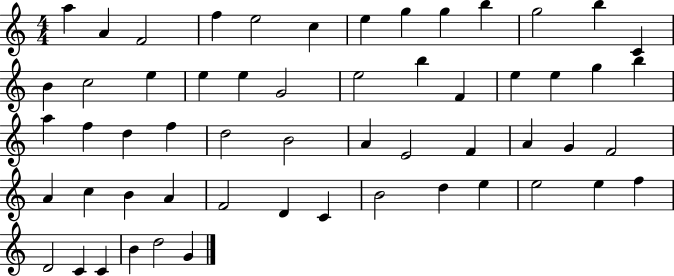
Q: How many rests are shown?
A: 0